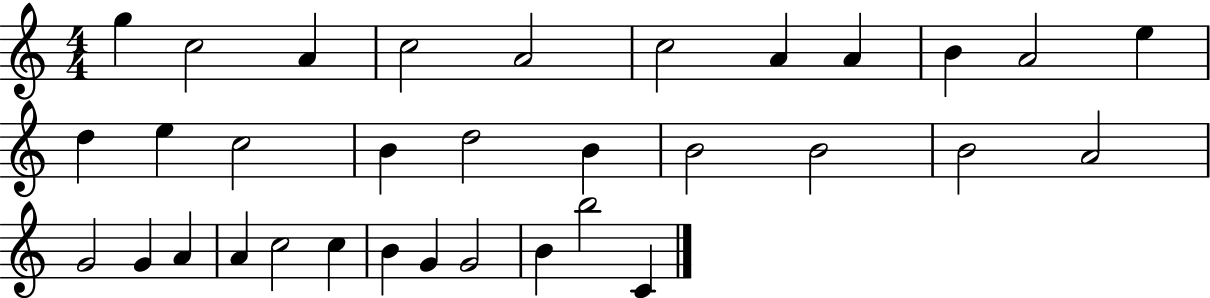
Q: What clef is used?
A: treble